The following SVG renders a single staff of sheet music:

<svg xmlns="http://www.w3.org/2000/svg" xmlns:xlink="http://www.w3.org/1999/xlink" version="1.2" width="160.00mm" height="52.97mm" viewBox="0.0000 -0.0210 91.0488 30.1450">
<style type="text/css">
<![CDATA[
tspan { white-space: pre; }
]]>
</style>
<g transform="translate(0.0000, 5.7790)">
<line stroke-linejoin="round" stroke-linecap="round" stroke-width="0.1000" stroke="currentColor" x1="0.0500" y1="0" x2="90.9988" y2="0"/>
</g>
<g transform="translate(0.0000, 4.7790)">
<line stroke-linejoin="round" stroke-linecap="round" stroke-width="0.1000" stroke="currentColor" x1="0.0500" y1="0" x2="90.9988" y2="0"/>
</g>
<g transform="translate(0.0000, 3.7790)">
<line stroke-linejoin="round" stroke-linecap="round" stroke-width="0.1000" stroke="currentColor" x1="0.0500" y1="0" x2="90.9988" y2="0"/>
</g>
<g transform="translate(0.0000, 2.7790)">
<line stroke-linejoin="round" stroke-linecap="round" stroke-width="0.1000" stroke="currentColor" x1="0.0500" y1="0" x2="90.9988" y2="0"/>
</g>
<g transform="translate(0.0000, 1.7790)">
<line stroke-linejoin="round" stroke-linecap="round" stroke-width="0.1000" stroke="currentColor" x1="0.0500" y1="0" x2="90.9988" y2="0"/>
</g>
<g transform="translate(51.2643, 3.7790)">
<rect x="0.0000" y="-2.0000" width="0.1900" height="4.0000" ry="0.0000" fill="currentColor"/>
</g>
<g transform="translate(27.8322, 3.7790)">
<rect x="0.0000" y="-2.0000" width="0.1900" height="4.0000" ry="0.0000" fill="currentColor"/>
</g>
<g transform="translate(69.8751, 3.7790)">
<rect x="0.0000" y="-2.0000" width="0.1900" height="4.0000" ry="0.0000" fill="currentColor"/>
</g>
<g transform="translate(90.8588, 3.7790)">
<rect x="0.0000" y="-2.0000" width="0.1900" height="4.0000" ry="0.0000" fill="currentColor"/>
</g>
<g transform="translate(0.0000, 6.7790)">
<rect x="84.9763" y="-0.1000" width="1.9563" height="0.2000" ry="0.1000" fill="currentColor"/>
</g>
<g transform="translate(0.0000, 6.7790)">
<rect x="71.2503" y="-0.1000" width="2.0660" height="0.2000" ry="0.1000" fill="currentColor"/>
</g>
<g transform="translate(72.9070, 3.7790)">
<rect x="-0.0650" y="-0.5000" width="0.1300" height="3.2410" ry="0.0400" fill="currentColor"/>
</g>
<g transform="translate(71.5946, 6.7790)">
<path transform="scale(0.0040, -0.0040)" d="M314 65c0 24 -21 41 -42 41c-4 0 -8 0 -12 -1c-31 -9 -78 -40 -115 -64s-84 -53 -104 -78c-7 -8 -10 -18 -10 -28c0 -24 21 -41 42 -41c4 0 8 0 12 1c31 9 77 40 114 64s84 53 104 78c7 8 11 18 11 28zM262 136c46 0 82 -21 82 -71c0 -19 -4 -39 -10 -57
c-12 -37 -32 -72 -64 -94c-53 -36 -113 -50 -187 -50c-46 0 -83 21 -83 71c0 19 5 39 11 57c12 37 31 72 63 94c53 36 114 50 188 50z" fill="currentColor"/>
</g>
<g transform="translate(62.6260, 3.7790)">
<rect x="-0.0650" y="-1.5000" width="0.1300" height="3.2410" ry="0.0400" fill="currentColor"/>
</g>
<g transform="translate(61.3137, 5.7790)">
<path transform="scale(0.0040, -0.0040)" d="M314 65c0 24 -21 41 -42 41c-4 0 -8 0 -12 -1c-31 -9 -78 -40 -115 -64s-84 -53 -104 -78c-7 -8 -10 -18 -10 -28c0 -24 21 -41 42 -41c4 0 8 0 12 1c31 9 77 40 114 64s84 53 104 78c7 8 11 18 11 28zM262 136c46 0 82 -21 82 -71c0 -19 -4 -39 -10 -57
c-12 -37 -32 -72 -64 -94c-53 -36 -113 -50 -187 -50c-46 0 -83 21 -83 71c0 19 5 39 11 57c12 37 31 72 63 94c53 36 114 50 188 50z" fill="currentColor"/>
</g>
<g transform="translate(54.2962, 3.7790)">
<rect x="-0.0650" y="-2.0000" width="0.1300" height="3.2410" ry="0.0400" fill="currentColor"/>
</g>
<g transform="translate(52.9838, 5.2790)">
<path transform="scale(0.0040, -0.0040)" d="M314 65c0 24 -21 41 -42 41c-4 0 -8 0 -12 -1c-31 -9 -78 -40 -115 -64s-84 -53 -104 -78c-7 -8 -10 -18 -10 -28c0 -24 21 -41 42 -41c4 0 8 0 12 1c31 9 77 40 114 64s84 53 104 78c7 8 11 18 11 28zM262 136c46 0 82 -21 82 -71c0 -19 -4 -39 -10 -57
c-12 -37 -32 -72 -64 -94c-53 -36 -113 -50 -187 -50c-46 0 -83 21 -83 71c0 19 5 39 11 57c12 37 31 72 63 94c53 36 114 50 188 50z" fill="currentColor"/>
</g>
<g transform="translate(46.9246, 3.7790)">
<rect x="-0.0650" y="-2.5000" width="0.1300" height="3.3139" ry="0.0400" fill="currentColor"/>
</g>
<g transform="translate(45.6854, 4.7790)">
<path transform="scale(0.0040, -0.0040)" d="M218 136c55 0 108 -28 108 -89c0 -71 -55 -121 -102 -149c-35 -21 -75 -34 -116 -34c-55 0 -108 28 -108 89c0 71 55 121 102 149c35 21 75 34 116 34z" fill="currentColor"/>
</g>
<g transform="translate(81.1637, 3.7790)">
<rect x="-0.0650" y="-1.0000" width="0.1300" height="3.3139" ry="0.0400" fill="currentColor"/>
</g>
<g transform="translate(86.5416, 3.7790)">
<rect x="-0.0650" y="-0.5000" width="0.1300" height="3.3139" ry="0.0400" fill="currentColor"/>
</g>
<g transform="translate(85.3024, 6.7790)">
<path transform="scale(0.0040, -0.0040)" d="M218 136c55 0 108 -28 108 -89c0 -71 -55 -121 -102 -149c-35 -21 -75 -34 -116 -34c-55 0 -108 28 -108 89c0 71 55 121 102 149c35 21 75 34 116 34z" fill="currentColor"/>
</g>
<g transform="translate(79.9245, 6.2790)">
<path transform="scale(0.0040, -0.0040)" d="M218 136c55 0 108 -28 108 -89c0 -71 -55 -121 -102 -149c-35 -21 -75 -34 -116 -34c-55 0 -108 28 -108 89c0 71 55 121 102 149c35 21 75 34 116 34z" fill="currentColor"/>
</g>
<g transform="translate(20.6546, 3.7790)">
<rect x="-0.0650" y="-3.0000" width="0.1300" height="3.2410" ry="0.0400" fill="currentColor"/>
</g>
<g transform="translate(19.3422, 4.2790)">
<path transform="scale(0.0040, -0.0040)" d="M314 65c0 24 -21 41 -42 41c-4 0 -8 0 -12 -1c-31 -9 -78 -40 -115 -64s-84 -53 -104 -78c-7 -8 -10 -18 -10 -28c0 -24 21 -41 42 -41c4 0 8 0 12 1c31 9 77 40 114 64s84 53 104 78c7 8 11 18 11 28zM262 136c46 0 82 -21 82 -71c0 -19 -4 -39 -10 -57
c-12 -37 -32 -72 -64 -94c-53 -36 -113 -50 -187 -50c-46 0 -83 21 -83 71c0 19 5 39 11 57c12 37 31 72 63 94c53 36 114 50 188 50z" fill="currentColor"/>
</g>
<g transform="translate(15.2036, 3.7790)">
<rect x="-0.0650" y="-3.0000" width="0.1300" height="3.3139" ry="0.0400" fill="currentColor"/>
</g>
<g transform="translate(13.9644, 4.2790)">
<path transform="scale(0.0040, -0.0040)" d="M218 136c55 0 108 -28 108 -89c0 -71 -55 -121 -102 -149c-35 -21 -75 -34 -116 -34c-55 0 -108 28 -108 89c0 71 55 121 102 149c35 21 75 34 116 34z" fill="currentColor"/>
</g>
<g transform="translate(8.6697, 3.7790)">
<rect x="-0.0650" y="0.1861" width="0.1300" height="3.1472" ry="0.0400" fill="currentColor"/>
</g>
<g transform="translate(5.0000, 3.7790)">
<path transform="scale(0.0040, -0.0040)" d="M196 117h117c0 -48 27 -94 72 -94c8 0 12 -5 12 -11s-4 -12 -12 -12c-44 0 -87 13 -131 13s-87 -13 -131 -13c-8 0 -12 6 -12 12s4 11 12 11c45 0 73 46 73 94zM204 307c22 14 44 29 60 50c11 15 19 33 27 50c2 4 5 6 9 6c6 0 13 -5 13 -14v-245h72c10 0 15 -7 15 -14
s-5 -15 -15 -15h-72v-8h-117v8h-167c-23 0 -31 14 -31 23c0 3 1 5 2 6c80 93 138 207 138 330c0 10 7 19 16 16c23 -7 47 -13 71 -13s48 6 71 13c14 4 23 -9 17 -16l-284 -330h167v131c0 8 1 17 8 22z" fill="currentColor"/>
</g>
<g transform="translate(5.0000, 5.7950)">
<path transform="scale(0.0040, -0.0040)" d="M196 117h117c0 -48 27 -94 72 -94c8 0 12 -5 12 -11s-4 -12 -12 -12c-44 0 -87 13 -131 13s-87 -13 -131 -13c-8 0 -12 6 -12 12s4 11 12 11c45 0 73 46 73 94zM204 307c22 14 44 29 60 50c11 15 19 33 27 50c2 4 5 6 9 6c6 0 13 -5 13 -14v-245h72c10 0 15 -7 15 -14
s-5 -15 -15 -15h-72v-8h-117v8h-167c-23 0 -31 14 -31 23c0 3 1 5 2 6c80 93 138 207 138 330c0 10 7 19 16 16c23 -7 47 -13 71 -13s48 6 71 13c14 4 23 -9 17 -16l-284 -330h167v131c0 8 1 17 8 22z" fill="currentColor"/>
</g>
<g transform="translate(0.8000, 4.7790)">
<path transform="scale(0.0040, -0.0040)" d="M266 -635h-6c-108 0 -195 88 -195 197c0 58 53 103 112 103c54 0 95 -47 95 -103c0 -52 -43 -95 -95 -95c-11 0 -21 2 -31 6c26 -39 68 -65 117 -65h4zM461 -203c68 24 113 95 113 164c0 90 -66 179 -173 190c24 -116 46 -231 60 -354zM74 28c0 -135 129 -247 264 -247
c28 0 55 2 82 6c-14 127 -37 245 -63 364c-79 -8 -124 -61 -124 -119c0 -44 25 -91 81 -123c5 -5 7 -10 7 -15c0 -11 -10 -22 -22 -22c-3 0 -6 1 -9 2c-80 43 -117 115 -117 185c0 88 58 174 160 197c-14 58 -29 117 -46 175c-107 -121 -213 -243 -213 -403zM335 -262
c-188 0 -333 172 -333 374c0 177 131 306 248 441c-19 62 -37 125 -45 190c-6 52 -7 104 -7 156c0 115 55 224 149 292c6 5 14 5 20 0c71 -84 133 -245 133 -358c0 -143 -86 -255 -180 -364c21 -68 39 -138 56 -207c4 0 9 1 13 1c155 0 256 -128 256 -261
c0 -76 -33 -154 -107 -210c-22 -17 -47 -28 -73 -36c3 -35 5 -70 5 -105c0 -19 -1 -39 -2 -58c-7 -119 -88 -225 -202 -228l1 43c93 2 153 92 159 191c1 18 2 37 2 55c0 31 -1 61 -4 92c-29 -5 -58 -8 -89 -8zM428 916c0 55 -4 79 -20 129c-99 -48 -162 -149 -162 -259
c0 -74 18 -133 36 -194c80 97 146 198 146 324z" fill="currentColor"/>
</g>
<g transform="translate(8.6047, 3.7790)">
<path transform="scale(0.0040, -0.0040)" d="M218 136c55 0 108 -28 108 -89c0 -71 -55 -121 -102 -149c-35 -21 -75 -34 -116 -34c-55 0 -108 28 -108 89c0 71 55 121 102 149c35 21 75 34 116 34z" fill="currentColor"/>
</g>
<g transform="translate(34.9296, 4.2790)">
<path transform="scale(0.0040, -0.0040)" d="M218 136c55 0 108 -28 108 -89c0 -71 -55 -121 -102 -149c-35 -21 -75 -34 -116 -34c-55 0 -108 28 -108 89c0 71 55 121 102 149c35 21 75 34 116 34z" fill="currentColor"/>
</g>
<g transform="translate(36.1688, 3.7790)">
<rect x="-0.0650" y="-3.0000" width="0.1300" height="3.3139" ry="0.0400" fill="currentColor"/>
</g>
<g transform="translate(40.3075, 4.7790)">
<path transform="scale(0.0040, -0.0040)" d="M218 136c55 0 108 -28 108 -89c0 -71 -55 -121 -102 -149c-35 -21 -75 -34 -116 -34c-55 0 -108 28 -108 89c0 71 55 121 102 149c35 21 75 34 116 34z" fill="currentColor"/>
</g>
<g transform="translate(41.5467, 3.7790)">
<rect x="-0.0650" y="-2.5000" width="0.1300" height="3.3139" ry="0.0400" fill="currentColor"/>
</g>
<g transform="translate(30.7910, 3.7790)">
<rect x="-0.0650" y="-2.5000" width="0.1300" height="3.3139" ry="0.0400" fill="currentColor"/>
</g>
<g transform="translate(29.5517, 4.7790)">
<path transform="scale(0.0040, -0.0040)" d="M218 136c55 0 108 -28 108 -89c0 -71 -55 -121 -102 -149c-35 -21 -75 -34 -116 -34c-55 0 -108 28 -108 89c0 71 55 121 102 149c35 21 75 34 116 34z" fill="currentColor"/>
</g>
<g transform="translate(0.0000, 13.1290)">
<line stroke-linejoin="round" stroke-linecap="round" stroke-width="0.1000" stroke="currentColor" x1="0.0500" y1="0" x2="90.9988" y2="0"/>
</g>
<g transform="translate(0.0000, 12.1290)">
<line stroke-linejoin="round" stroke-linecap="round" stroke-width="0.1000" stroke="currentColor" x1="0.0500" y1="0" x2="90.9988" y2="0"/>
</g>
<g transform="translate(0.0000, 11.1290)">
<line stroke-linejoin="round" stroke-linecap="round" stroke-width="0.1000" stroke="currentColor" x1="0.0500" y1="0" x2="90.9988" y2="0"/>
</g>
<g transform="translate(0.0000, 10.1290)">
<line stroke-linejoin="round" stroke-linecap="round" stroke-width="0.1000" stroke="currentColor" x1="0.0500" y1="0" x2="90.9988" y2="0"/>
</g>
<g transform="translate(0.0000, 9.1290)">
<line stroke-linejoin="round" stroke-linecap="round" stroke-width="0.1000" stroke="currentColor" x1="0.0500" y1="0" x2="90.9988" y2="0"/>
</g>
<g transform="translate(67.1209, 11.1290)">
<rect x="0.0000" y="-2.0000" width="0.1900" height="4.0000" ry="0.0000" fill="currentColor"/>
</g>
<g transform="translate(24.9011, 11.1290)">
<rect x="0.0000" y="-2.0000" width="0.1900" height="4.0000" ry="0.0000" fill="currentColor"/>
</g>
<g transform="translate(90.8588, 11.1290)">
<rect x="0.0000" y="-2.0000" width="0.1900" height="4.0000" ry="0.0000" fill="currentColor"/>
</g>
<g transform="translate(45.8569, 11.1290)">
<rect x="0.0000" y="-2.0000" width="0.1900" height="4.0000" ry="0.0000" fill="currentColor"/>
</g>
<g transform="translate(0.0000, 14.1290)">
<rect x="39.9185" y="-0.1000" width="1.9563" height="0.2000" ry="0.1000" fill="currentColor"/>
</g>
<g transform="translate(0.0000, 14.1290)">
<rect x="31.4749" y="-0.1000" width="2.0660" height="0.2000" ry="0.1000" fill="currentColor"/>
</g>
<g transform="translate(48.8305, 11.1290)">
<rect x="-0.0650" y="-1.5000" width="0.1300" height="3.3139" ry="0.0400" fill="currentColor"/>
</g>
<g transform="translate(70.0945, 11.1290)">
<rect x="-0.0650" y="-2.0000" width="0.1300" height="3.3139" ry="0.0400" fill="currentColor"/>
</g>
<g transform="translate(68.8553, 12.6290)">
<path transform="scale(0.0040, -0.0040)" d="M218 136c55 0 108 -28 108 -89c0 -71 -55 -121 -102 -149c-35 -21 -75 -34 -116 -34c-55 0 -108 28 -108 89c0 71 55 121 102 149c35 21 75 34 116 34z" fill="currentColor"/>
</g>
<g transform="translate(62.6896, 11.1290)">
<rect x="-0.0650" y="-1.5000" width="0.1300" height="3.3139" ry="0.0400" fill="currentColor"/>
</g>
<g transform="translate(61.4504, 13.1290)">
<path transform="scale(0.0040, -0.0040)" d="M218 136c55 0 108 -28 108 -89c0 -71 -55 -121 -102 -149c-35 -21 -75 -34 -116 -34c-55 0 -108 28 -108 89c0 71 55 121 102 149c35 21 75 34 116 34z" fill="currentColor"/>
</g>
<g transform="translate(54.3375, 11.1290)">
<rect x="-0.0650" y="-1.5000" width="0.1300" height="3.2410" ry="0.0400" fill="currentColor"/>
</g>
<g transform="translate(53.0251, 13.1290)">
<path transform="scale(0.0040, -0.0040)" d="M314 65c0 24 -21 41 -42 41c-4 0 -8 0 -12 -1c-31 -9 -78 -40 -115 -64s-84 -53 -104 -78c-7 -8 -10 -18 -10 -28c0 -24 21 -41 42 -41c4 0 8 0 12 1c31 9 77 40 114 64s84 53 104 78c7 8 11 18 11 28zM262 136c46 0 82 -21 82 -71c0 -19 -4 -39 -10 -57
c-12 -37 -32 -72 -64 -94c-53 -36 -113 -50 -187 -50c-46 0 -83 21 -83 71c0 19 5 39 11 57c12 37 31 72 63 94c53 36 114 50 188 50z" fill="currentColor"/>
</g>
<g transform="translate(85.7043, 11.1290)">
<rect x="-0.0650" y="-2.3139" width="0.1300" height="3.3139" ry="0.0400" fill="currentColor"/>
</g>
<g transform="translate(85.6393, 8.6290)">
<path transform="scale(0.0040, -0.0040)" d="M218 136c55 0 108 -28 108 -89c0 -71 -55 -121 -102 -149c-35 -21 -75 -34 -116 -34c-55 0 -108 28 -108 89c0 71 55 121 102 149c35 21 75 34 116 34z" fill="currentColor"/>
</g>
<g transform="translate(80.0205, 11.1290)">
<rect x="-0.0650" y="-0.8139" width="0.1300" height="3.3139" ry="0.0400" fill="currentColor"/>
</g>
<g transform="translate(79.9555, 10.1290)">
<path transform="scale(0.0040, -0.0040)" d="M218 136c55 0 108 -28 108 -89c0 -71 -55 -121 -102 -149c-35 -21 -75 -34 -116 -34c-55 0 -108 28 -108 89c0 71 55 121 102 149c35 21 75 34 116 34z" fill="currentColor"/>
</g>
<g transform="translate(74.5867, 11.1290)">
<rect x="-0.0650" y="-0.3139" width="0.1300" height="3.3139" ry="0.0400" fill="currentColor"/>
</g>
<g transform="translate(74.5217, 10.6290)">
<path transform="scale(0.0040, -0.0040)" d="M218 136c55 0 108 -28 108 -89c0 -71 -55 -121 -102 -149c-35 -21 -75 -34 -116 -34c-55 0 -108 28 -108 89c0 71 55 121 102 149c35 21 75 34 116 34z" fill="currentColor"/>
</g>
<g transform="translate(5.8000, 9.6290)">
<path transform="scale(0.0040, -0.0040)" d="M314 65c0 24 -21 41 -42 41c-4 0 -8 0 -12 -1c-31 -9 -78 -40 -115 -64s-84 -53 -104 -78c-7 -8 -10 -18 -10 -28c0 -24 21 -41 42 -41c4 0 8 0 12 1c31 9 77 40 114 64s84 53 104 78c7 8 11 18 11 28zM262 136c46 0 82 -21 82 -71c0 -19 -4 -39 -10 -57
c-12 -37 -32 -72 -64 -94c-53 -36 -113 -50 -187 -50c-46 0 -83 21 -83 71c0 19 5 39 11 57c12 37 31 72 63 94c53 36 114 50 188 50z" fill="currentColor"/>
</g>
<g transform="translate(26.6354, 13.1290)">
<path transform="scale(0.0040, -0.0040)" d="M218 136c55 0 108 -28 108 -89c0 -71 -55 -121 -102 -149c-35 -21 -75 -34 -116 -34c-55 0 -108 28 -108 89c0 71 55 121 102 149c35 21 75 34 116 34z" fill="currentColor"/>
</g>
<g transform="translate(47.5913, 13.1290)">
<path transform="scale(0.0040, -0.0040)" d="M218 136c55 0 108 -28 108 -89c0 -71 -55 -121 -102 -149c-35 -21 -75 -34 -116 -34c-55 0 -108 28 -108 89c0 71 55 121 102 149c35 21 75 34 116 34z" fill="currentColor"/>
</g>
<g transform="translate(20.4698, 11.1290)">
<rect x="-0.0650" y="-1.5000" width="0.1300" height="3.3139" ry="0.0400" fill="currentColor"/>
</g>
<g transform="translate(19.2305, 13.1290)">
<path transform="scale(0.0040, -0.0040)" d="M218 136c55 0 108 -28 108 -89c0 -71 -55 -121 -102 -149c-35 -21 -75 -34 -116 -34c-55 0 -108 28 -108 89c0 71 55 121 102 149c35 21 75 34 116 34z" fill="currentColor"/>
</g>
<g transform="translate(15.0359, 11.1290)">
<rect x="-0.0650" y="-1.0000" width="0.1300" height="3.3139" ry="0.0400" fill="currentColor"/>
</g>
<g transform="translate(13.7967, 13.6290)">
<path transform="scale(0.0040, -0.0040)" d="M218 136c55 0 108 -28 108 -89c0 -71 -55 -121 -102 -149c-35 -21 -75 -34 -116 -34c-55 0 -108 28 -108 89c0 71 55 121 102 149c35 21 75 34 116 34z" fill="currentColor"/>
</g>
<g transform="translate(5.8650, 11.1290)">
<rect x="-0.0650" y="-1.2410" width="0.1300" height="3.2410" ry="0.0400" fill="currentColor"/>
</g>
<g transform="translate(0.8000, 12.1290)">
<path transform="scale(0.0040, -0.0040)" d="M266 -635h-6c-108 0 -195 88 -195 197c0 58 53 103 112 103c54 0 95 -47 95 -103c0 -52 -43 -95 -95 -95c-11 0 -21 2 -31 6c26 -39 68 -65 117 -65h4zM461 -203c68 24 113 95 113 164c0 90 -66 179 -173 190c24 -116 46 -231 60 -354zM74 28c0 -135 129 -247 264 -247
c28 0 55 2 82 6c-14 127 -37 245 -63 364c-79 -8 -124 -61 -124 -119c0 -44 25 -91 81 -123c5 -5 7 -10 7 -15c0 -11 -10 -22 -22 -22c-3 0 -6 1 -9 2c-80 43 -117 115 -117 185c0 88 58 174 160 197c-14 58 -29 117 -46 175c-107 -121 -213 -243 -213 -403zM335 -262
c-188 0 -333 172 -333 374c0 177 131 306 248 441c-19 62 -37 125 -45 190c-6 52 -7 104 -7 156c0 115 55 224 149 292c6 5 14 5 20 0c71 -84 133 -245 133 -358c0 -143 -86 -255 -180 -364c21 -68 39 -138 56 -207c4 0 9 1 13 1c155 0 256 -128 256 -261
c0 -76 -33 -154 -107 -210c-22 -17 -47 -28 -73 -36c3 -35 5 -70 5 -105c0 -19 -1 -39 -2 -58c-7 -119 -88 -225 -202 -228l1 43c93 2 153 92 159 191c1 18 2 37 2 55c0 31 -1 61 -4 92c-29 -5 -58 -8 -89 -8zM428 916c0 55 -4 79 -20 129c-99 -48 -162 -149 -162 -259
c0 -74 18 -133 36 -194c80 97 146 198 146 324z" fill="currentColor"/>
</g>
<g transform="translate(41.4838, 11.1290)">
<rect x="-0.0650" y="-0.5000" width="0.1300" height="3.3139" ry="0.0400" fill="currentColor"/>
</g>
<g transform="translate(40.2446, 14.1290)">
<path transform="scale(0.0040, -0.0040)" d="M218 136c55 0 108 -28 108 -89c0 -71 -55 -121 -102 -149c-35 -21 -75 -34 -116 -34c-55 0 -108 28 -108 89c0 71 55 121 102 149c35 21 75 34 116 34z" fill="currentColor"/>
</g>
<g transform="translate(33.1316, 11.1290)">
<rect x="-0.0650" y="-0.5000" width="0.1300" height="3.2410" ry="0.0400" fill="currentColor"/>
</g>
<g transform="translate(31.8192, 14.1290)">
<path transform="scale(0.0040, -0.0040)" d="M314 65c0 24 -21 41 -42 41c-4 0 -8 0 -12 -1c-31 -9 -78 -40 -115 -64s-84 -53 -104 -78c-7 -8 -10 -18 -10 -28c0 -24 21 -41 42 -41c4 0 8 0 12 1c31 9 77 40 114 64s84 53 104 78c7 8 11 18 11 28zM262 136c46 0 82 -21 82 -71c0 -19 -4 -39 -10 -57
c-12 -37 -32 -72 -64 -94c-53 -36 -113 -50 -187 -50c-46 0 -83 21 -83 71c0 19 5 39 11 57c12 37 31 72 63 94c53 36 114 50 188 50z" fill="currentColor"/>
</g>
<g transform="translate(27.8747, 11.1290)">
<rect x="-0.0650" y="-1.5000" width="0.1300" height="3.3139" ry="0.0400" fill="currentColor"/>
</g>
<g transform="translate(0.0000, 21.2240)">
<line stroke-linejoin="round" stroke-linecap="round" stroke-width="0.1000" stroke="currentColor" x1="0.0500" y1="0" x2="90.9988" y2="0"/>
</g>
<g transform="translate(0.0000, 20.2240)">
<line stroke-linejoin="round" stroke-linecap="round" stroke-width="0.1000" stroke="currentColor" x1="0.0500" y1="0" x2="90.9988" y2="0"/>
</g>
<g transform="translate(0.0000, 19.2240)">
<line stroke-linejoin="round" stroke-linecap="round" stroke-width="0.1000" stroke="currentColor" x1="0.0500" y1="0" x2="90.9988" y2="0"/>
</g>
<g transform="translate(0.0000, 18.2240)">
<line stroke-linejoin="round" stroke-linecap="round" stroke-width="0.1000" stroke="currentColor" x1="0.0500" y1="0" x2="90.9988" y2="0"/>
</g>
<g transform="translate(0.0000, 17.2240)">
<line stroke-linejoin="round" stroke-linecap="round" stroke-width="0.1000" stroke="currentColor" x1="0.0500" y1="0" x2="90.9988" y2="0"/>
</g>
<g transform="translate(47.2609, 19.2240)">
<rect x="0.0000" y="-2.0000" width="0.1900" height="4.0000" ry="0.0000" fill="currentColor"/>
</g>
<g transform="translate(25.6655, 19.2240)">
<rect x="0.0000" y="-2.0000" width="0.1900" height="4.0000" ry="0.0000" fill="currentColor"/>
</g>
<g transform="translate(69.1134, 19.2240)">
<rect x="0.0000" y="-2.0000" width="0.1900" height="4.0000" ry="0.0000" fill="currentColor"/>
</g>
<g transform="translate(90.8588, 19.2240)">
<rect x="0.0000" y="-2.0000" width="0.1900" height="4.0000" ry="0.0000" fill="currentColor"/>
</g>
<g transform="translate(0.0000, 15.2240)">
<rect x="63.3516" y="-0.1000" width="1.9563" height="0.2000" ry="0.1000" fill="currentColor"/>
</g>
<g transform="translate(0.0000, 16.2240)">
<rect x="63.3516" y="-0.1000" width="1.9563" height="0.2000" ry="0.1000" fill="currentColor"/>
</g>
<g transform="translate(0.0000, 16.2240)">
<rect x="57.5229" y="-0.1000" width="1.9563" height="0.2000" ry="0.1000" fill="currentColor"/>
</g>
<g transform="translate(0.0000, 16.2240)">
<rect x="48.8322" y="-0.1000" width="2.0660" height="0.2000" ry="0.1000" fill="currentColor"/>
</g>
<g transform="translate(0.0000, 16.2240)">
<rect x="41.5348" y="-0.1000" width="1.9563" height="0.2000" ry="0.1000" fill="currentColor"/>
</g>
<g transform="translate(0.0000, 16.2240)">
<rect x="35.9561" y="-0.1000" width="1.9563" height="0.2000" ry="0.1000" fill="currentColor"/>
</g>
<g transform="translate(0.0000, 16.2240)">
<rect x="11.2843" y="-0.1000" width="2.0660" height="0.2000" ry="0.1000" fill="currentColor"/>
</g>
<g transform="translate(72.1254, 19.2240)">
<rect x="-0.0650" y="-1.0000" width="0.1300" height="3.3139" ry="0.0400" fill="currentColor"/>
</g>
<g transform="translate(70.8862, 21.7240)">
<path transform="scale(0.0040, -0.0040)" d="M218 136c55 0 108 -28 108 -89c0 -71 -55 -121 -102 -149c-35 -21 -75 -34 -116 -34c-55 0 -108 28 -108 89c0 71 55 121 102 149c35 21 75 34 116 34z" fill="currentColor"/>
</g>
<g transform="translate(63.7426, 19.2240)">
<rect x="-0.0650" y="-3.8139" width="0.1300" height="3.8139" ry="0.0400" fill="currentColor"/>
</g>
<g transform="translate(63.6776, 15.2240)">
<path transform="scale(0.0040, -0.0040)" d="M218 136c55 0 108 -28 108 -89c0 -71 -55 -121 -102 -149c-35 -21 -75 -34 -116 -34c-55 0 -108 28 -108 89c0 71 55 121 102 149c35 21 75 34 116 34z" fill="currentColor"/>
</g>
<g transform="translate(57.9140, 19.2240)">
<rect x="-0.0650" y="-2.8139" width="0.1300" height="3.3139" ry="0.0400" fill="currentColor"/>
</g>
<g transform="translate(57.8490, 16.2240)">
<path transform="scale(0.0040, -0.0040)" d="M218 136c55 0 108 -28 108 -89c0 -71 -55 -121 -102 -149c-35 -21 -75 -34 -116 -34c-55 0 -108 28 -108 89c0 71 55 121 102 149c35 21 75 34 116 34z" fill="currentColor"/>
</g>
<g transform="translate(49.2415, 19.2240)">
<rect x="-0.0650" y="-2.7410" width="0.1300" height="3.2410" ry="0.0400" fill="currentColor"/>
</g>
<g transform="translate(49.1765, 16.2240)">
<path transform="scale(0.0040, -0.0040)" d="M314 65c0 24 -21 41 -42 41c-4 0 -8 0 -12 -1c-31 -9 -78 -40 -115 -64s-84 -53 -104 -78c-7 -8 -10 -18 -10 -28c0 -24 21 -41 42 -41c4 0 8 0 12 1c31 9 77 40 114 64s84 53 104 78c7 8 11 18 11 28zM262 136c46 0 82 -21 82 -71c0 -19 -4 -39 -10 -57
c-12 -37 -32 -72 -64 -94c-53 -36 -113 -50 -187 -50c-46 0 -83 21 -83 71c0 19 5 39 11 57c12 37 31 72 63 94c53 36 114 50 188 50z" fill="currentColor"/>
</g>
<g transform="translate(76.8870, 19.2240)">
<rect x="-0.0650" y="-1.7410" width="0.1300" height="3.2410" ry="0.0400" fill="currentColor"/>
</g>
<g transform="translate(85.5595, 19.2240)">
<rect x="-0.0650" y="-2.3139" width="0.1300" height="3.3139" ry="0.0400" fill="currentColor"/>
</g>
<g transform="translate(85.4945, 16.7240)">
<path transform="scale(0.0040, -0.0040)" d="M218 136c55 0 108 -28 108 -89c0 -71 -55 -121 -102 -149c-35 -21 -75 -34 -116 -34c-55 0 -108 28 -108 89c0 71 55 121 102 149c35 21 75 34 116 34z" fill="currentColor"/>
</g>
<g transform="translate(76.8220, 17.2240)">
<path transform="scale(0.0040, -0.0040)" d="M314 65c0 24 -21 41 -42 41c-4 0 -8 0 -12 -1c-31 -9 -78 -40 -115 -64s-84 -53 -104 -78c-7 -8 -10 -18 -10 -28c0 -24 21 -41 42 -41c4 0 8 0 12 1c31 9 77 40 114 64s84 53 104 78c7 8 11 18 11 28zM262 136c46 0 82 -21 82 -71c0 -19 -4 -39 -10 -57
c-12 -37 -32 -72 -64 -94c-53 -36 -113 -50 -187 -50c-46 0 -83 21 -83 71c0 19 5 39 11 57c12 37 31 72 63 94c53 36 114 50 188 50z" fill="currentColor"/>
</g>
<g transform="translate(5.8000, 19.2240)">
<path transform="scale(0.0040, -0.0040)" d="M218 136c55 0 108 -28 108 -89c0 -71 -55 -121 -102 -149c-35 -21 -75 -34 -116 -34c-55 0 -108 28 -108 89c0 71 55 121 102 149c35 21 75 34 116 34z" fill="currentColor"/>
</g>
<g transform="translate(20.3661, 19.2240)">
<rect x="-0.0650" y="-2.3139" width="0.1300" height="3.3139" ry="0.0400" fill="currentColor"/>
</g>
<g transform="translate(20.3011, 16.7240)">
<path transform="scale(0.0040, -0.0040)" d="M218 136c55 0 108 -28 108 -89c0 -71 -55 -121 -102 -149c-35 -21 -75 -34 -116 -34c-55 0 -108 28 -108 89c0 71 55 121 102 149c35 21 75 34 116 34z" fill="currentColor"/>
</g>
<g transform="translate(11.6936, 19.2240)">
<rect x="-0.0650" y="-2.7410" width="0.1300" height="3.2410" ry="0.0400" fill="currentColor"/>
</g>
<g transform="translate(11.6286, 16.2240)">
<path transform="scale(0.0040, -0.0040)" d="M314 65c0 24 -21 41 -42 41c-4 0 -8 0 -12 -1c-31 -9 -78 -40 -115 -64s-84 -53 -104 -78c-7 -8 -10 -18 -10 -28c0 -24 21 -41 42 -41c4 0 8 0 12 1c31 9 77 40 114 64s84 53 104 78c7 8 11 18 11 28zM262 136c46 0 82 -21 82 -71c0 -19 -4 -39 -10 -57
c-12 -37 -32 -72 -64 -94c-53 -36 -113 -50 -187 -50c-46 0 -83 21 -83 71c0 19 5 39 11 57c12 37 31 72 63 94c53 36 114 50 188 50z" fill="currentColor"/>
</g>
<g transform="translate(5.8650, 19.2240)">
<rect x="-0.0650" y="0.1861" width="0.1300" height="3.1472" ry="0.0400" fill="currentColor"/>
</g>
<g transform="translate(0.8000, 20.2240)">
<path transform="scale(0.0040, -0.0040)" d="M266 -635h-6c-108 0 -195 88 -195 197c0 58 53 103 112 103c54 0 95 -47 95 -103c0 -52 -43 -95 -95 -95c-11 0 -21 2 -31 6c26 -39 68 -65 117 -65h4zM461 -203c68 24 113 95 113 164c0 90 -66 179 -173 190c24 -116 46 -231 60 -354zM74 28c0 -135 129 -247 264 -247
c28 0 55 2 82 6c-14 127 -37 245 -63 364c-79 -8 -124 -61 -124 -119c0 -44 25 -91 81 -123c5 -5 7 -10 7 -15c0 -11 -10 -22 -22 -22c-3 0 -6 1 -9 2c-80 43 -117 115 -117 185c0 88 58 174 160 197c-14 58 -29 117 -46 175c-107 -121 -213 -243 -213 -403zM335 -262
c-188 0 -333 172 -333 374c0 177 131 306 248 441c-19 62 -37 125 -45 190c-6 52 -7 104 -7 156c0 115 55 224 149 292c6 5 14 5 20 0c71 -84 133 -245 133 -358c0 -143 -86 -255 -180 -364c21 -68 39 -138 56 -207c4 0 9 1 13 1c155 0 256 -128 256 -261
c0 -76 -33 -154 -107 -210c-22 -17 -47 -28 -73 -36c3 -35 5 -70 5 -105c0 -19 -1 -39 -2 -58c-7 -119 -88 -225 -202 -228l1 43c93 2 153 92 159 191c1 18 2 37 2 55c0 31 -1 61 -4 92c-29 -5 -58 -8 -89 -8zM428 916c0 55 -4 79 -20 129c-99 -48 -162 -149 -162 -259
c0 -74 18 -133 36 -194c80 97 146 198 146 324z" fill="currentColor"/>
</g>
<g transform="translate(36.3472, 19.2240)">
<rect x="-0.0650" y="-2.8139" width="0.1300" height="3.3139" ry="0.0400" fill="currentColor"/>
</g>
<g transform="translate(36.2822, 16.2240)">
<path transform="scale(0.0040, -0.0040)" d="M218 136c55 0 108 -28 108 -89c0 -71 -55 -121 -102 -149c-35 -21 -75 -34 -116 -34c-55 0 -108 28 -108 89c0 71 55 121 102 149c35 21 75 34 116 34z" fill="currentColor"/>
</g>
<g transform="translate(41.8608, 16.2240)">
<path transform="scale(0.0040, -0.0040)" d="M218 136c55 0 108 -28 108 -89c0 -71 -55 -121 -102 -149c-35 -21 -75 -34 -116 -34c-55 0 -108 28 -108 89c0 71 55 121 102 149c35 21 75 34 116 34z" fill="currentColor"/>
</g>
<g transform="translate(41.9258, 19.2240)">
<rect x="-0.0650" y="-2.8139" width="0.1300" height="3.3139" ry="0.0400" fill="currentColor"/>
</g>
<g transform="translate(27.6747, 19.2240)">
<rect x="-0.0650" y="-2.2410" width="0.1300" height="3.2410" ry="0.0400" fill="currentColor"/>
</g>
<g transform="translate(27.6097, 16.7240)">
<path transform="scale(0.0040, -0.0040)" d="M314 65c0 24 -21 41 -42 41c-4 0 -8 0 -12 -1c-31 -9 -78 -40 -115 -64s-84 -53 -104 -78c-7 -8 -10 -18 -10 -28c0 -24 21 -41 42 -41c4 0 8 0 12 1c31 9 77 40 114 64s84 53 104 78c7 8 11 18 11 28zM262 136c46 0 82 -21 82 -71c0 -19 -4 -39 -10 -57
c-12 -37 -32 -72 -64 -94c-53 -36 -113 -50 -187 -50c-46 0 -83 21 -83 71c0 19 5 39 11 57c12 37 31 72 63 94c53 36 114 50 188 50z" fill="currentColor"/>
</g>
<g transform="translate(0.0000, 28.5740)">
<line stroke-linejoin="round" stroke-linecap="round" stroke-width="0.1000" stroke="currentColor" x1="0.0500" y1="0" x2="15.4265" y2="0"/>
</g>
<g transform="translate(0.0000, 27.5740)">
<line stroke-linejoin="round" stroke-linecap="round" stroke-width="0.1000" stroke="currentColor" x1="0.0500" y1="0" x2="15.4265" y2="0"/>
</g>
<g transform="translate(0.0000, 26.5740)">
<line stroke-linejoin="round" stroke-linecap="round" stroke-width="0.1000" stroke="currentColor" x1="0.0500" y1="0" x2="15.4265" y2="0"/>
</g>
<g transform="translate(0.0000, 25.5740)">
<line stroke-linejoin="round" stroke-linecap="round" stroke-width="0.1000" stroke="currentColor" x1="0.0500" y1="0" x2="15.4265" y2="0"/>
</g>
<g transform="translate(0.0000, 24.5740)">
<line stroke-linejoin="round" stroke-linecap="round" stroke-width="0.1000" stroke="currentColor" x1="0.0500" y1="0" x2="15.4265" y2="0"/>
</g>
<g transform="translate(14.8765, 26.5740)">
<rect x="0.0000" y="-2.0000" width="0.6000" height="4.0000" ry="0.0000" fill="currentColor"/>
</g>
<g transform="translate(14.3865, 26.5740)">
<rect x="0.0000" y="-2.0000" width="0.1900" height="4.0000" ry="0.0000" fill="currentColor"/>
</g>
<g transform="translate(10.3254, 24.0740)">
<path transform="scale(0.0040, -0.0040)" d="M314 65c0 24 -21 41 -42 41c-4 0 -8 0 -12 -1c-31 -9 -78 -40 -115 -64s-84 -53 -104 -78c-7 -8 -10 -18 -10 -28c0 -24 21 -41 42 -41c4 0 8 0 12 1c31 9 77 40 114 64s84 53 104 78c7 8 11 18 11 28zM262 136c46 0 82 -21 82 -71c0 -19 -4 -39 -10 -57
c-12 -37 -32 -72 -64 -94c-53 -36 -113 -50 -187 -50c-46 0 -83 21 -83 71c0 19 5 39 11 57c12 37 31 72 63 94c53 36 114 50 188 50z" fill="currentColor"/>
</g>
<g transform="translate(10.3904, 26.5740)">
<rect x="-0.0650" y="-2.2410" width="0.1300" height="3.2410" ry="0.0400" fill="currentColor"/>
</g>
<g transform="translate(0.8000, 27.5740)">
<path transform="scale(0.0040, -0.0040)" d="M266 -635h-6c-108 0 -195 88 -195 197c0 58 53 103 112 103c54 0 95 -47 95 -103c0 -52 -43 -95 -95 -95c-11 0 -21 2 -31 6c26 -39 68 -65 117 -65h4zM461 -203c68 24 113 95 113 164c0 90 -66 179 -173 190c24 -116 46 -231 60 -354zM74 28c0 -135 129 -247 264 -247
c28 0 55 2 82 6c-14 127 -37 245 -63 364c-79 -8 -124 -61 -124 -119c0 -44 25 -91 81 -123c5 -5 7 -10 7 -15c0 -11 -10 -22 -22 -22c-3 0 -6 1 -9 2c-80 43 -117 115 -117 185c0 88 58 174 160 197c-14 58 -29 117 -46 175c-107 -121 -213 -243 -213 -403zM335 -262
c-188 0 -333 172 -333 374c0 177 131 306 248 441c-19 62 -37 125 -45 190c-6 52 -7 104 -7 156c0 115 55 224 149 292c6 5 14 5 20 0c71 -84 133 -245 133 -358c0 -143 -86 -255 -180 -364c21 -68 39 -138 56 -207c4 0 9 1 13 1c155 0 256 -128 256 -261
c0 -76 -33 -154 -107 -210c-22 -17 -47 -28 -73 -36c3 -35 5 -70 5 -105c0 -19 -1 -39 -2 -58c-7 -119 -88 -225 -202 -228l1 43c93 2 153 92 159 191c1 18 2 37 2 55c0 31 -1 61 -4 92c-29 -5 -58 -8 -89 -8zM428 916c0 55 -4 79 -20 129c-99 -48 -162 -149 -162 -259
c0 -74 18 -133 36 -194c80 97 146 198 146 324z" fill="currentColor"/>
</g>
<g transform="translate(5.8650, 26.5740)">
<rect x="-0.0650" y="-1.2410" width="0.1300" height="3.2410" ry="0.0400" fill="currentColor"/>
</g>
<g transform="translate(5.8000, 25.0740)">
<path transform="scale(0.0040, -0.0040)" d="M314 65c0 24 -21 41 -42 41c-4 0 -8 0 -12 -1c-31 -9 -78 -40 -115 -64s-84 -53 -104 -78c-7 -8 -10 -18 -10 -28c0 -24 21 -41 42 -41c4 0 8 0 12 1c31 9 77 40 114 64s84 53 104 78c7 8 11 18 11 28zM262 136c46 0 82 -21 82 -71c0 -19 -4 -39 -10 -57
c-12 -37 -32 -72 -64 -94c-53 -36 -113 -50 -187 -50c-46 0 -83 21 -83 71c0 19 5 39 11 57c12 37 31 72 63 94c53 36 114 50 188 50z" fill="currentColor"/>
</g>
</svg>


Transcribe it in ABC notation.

X:1
T:
M:4/4
L:1/8
K:C
B2 A2 A4 | G2 A2 G2 G2 | F4 E4 | C4 D2 C2 |
e4 D2 E2 | E2 C4 C2 | E2 E4 E2 | F2 c2 d2 g2 |
B2 a4 g2 | g4 a2 a2 | a4 a2 c'2 | D2 f4 g2 |
e4 g4 |]